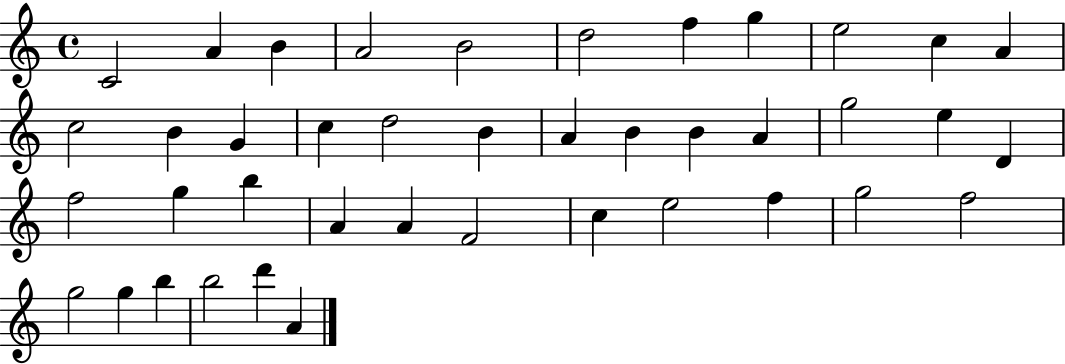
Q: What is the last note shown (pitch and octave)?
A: A4